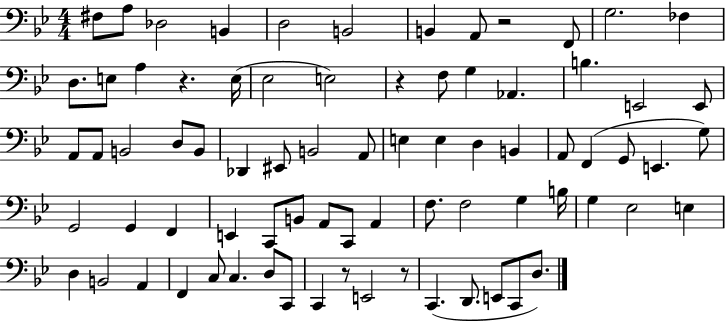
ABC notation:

X:1
T:
M:4/4
L:1/8
K:Bb clef=bass
^F, A, _D,4 =B,,2 | D,4 =B,,4 | =B,,2 A,, z4 F,, | G,6 _F,2 |
D,3/2 =E, A,2 z3 (=E,/2 | E,4 =E,4) | z2 F, G,2 _A,,3 | =B,3 =E,,4 =E,, |
A,, A,, =B,,4 D, =B,, | _D,,2 ^E,, =B,,4 A,, | =E,2 =E,2 D,2 =B,,2 | A,, (F,,2 G,, =E,,3 G,) |
G,,4 G,,2 F,,2 | =E,,2 C,, =B,, A,, C,, A,,2 | F,3/2 F,4 G,2 =B,/2 | G,2 E,4 =E,2 |
D,2 =B,,4 A,,2 | F,,2 C, C,3 D, C,, | C,,2 z =E,,4 z | (C,,3 D,,3/2 =E,, C,, D,3/2) |]